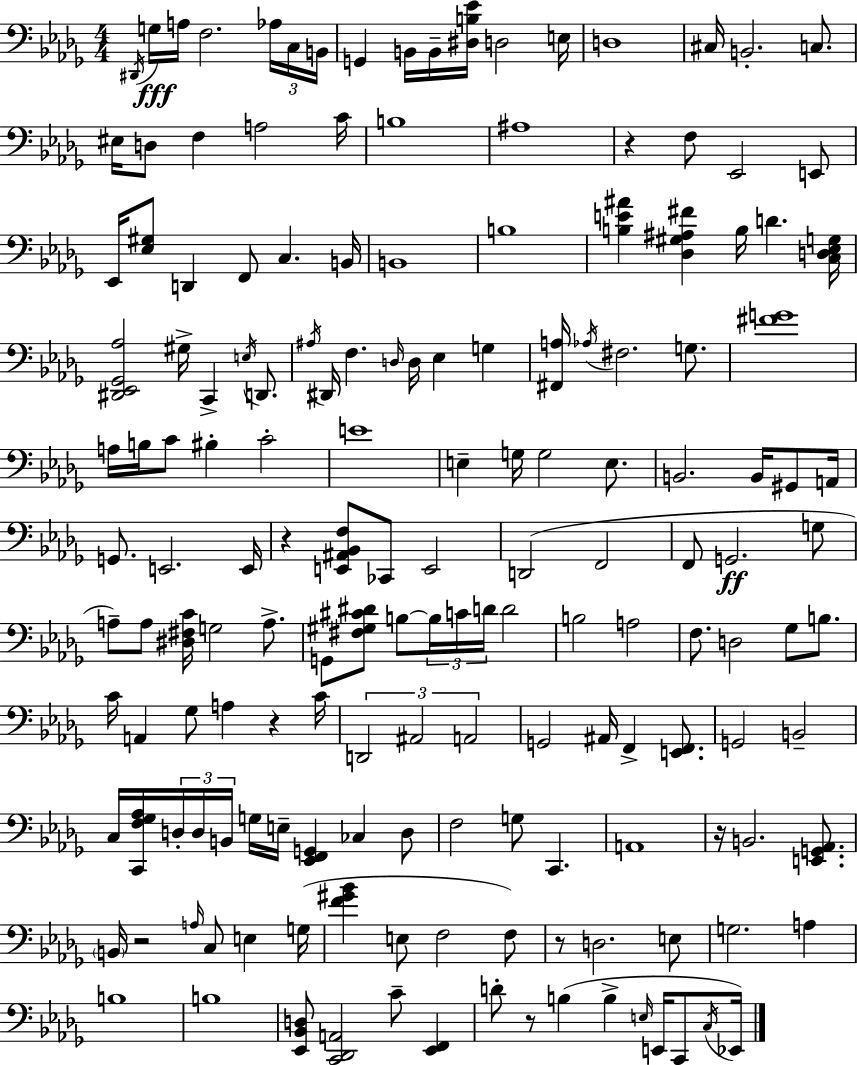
X:1
T:
M:4/4
L:1/8
K:Bbm clef=bass
{/^D,,/2} !fff!=G,/2 =A,/2 F,6 (3_A,/2 C,/2 =B,,/2 | =G,,2 =B,,/2 !tenuto!=B,,/2 [^D,=B,E]/2 =D,4 =E,/2 | =D,8 | ^C,/2 .=B,,6 =C,3/2 |
^E,/2 =D, F,2 =A,4 C/2 | =B,8 | ^A,8 | z2 F, E,,4 =E,, |
E,,/2 [E,^G,] =D,,2 F,, C,3 =B,,/2 | =B,,8 | =B,8 | [=B,=E^A]2 [D,^G,^A,^F]2 =B,/2 =D3 [C,=D,_E,=G,]/2 |
[^D,,E,,G,,A,]4 !accent!^G,/2 !accent!C,,2 {/=E,/2} =D,,3/2 | {/^A,/2} ^D,,/2 F,3 {=D,/2} =D,/2 E,2 =G,2 | [^F,,=A,]/2 {/_A,/2} ^F,6 =G,3/2 | [^F=G]8 |
=A,/2 =B,/2 C .^B,2 .C4 | =E8 | !tenuto!=E,2 =G,/2 =G,4 =E,3/2 | =B,,6 =B,,/2 ^G,, =A,,/2 |
=G,,3/2 =E,,6 =E,,/2 | z2 [=E,,^A,,B,,F,] _C,, =E,,4 | (=D,,4 F,,4 | F,, !ff!=G,,6 =G, |
!tenuto!=A,) =A, [^D,^F,C]/2 =G,4 !accent!=A,3/2 | =G,, [^F,^G,^C^D] =B,- (3=B,/2 =C/2 =D/2 =D4 | =B,4 =A,4 | F,3/2 =D,4 G, =B,3/2 |
C/2 =A,,2 G, =A,2 z2 C/2 | (3=D,,4 ^A,,4 =A,,4 | =G,,4 ^A,,/2 !accent!F,,2 [=E,,F,,]3/2 | =G,,4 !tenuto!=B,,4 |
C,/2 [C,,F,G,A,]/2 (3.=D,/2 =D,/2 =B,,/2 =G,/2 !tenuto!=E,/2 [_E,,F,,=G,,]2 _C,2 =D, | F,4 =G, C,,3 | =A,,8 | z/2 =B,,6 [=E,,=G,,A,,]3/2 |
=B,,/2 z4 {=A,/2} C, =E,2 (=G,/2 | [F^GB]2 =E, F,4 F,) | z =D,6 =E, | =G,6 =A,2 |
=B,8 | =B,8 | [E,,B,,=D,] [C,,_D,,=A,,]4 !tenuto!C [E,,F,,]2 | .=D z (=B,2 !accent!=B,2 {=E,/2} =E,,/2 C,, {/C,/2} _E,,/2) |]